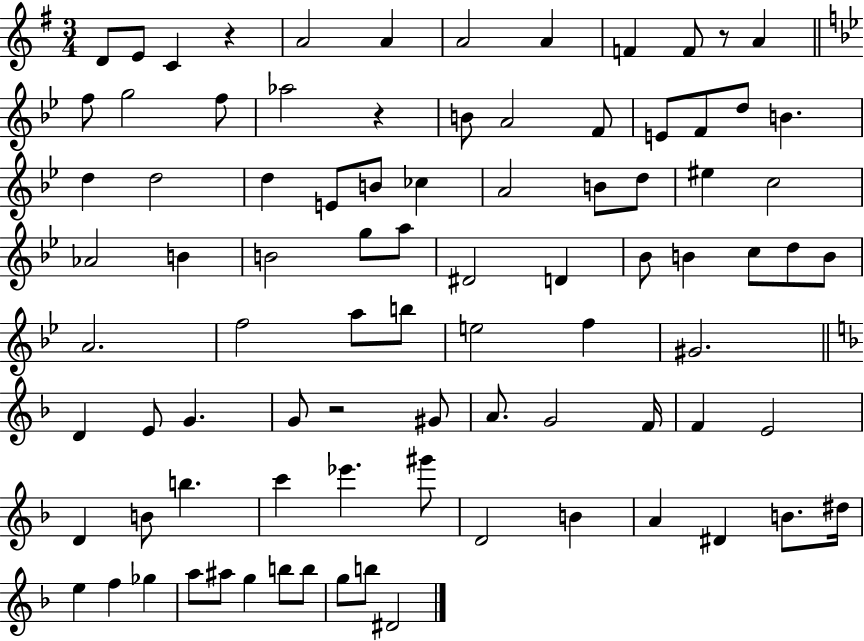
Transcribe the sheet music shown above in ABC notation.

X:1
T:
M:3/4
L:1/8
K:G
D E C2 z2 | A4 A2 | A4 A2 | =F2 =F z A2 ||
K:Gm
f g4 f | _a4 z2 | =B A4 F | =E F d =B3 |
d2 d4 | d2 =E =B _c2 | A4 =B d | ^e2 c4 |
_A4 =B2 | =B4 g a | ^D4 =D2 | B =B2 c d =B |
A6 | f4 a =b | =e4 f2 | ^G6 ||
K:F
D2 E G3 | G z4 ^G | A3/2 G4 F/2 | F2 E4 |
D2 =B =b3 | c'2 _e'3 ^g' | D4 =B2 | A2 ^D2 =B3/2 ^d/2 |
e2 f2 _g2 | a ^a g2 =b =b | g =b ^D4 |]